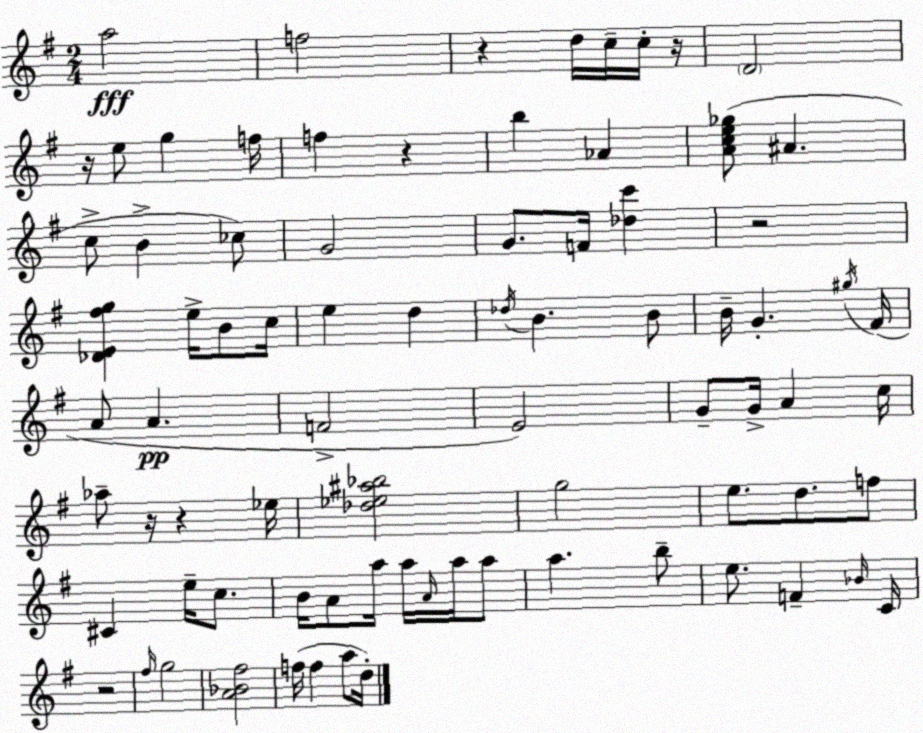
X:1
T:
M:2/4
L:1/8
K:G
!fff!a4 | =f4 | z2 d/2 !tenuto!c/2 .c/2 z/2 | D4 |
z/2 e g2 =f/2 | =f2 z2 | b2 _A2 | ([Ace_g] ^A3 |
!accent!c !accent!B2 _c) | G4 | G3/2 =F/2 [_dc']2 | z4 |
[_DEfg]2 !accent!e/2 B c/2 | e2 d2 | {/_d/2} B3 B | !tenuto!B/2 .G3 {/^g/2} (F/2 |
A !pp!A3 | !accent!=F4 | E4) | !tenuto!G !accent!G/2 A2 c/2 |
!tenuto!_a z/2 z2 _e/2 | [_d_e^a_b]4 | g4 | e3/2 d3/2 =f |
^C2 !tenuto!e/2 =c3/2 | B/2 A a/2 a/2 {A/2} a/2 a | a3 !tenuto!b | e3/2 !tenuto!=F2 {_B/2} C/2 |
z4 | {f/2} g4 | [A_Bf]4 | (=f/2 =f2 a .d/2) |]